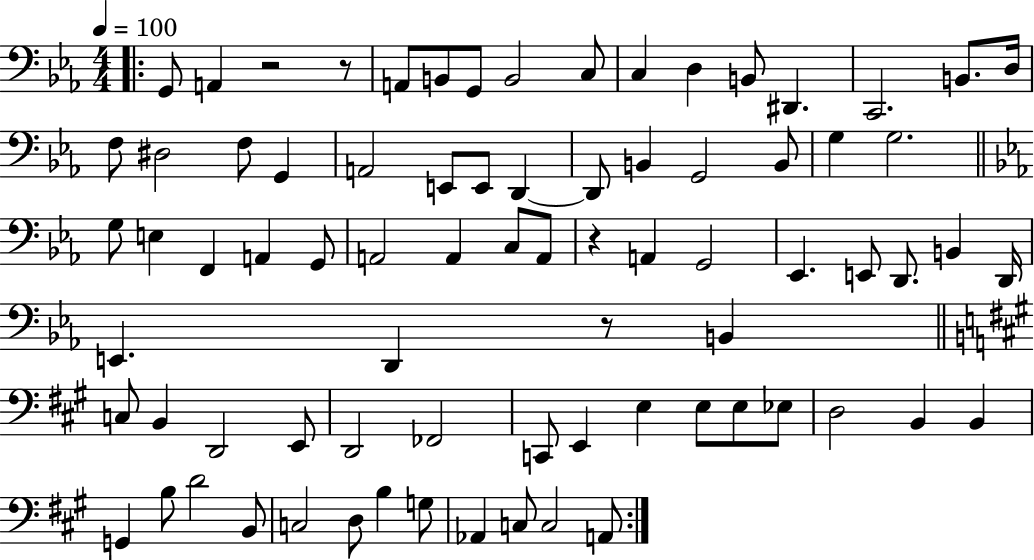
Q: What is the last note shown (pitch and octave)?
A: A2